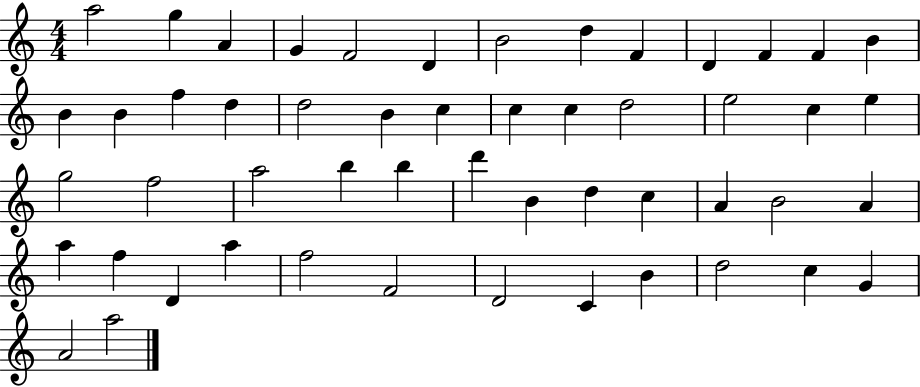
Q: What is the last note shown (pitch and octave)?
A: A5